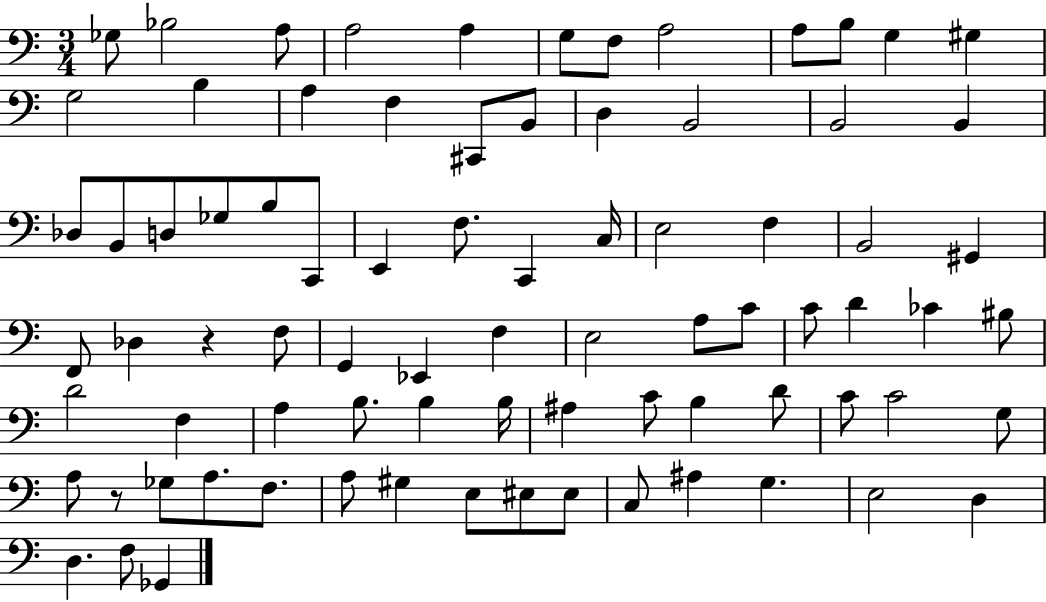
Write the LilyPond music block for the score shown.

{
  \clef bass
  \numericTimeSignature
  \time 3/4
  \key c \major
  ges8 bes2 a8 | a2 a4 | g8 f8 a2 | a8 b8 g4 gis4 | \break g2 b4 | a4 f4 cis,8 b,8 | d4 b,2 | b,2 b,4 | \break des8 b,8 d8 ges8 b8 c,8 | e,4 f8. c,4 c16 | e2 f4 | b,2 gis,4 | \break f,8 des4 r4 f8 | g,4 ees,4 f4 | e2 a8 c'8 | c'8 d'4 ces'4 bis8 | \break d'2 f4 | a4 b8. b4 b16 | ais4 c'8 b4 d'8 | c'8 c'2 g8 | \break a8 r8 ges8 a8. f8. | a8 gis4 e8 eis8 eis8 | c8 ais4 g4. | e2 d4 | \break d4. f8 ges,4 | \bar "|."
}